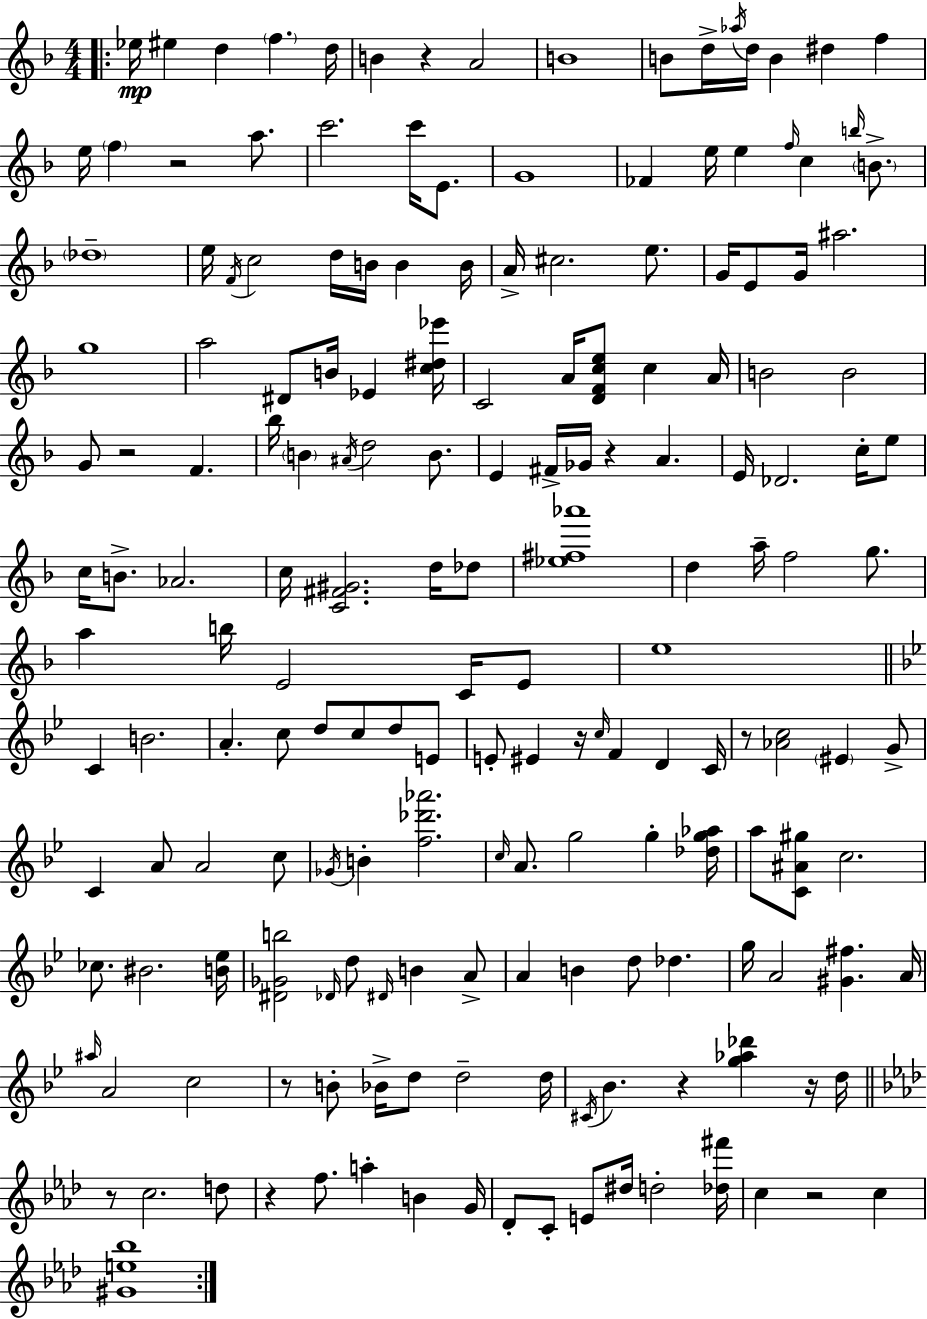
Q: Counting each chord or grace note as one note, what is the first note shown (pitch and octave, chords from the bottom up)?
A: Eb5